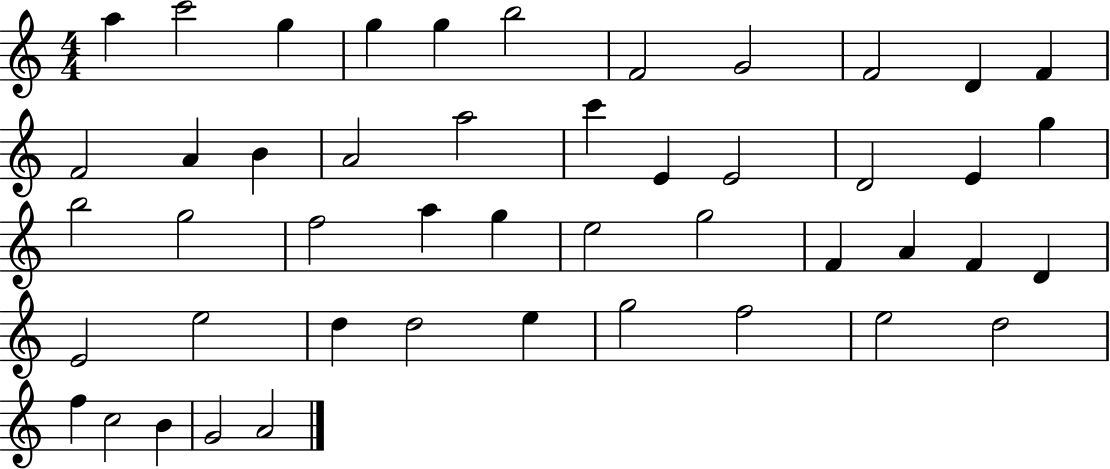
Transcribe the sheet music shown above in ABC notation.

X:1
T:
M:4/4
L:1/8
K:C
a2 c'4 g2 | g2 g2 b4 | F4 G4 | F4 D2 F2 |
F4 A2 B2 | A4 a4 | c'2 E2 E4 | D4 E2 g2 |
b4 g4 | f4 a2 g2 | e4 g4 | F2 A2 F2 D2 |
E4 e4 | d2 d4 e2 | g4 f4 | e4 d4 |
f2 c4 B2 | G4 A4 |]